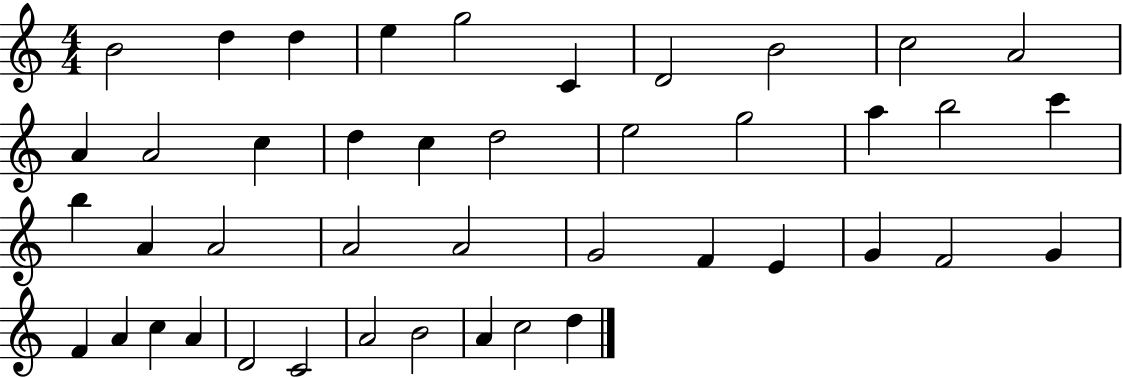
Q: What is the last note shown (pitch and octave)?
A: D5